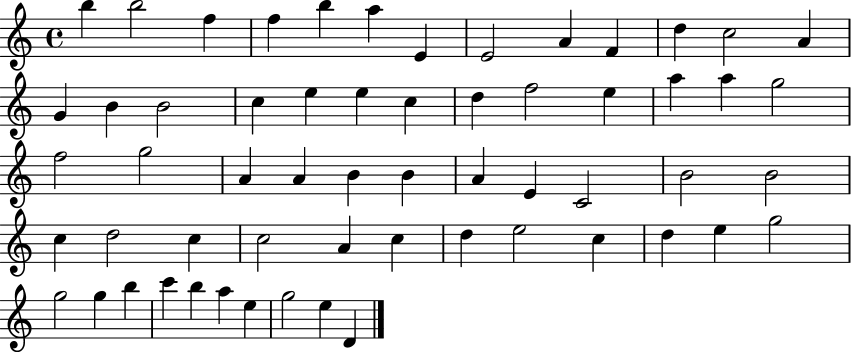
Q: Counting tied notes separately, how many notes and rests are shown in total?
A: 59